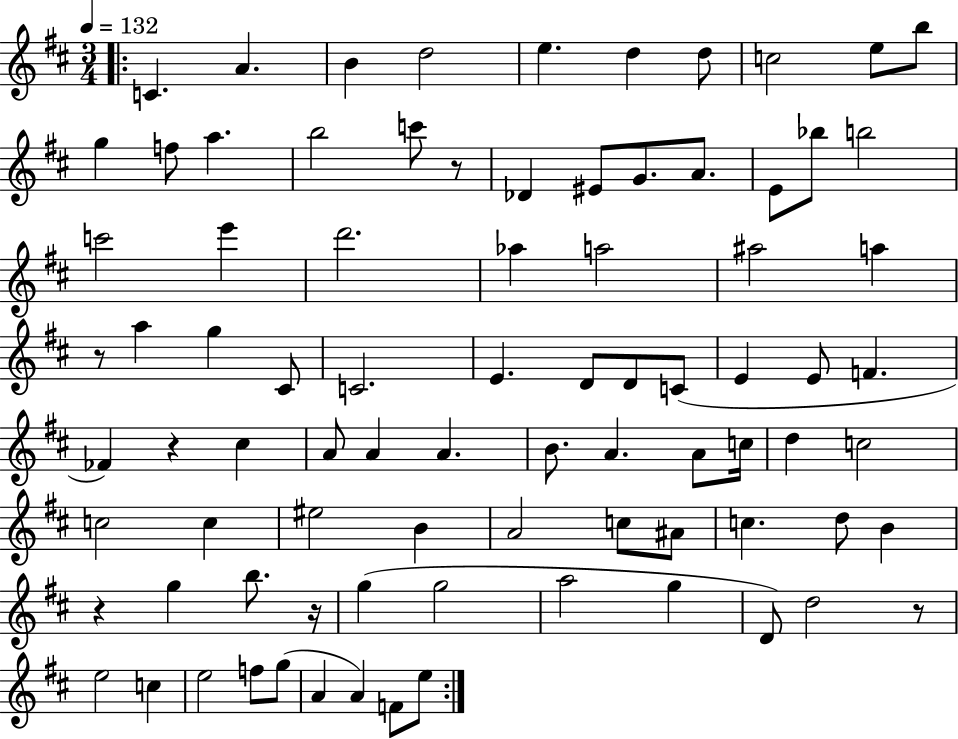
{
  \clef treble
  \numericTimeSignature
  \time 3/4
  \key d \major
  \tempo 4 = 132
  \repeat volta 2 { \bar ".|:" c'4. a'4. | b'4 d''2 | e''4. d''4 d''8 | c''2 e''8 b''8 | \break g''4 f''8 a''4. | b''2 c'''8 r8 | des'4 eis'8 g'8. a'8. | e'8 bes''8 b''2 | \break c'''2 e'''4 | d'''2. | aes''4 a''2 | ais''2 a''4 | \break r8 a''4 g''4 cis'8 | c'2. | e'4. d'8 d'8 c'8( | e'4 e'8 f'4. | \break fes'4) r4 cis''4 | a'8 a'4 a'4. | b'8. a'4. a'8 c''16 | d''4 c''2 | \break c''2 c''4 | eis''2 b'4 | a'2 c''8 ais'8 | c''4. d''8 b'4 | \break r4 g''4 b''8. r16 | g''4( g''2 | a''2 g''4 | d'8) d''2 r8 | \break e''2 c''4 | e''2 f''8 g''8( | a'4 a'4) f'8 e''8 | }
}